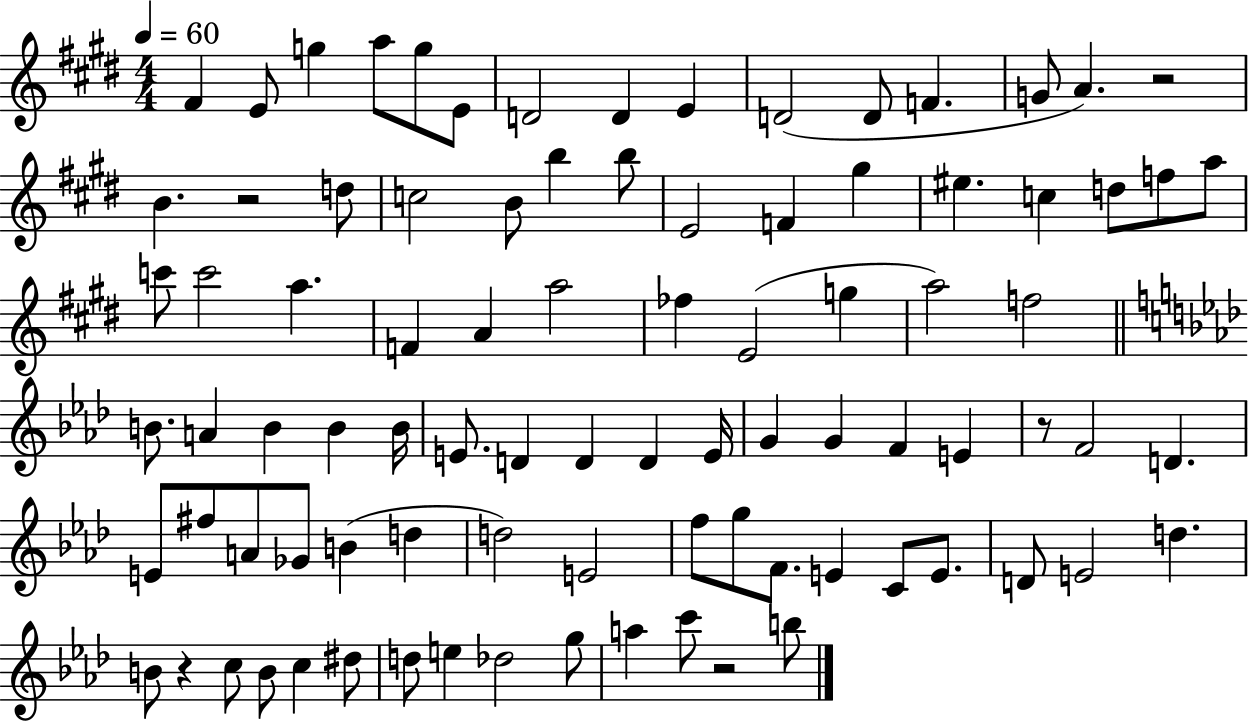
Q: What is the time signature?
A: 4/4